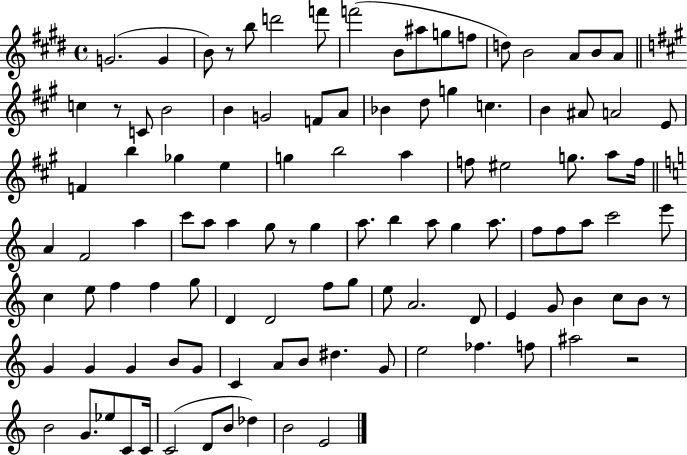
{
  \clef treble
  \time 4/4
  \defaultTimeSignature
  \key e \major
  g'2.( g'4 | b'8) r8 b''8 d'''2 f'''8 | f'''2( b'8 ais''8 g''8 f''8 | d''8) b'2 a'8 b'8 a'8 | \break \bar "||" \break \key a \major c''4 r8 c'8 b'2 | b'4 g'2 f'8 a'8 | bes'4 d''8 g''4 c''4. | b'4 ais'8 a'2 e'8 | \break f'4 b''4 ges''4 e''4 | g''4 b''2 a''4 | f''8 eis''2 g''8. a''8 f''16 | \bar "||" \break \key c \major a'4 f'2 a''4 | c'''8 a''8 a''4 g''8 r8 g''4 | a''8. b''4 a''8 g''4 a''8. | f''8 f''8 a''8 c'''2 e'''8 | \break c''4 e''8 f''4 f''4 g''8 | d'4 d'2 f''8 g''8 | e''8 a'2. d'8 | e'4 g'8 b'4 c''8 b'8 r8 | \break g'4 g'4 g'4 b'8 g'8 | c'4 a'8 b'8 dis''4. g'8 | e''2 fes''4. f''8 | ais''2 r2 | \break b'2 g'8. ees''8 c'8 c'16 | c'2( d'8 b'8 des''4) | b'2 e'2 | \bar "|."
}